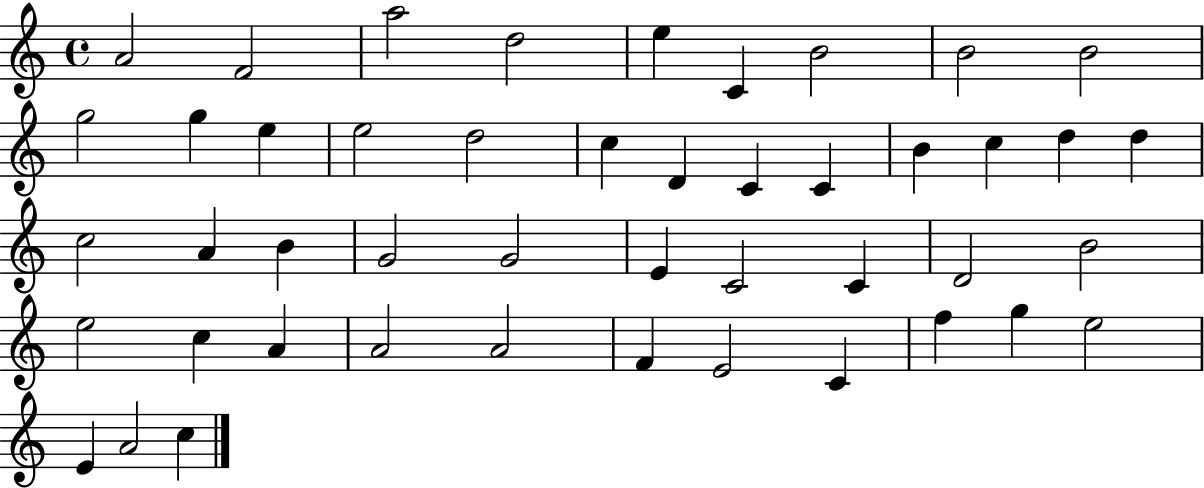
X:1
T:
M:C
L:1/8
K:C
A4 F4 | a4 d4 | e2 C2 B4 | B4 B4 |
g4 g2 e2 | e4 d4 | c2 D2 C2 C2 | B2 c2 d2 d2 |
c4 A2 B2 | G4 G4 | E2 C4 C2 | D4 B4 |
e4 c2 A2 | A4 A4 | F2 E4 C2 | f2 g2 e4 |
E2 A4 c2 |]